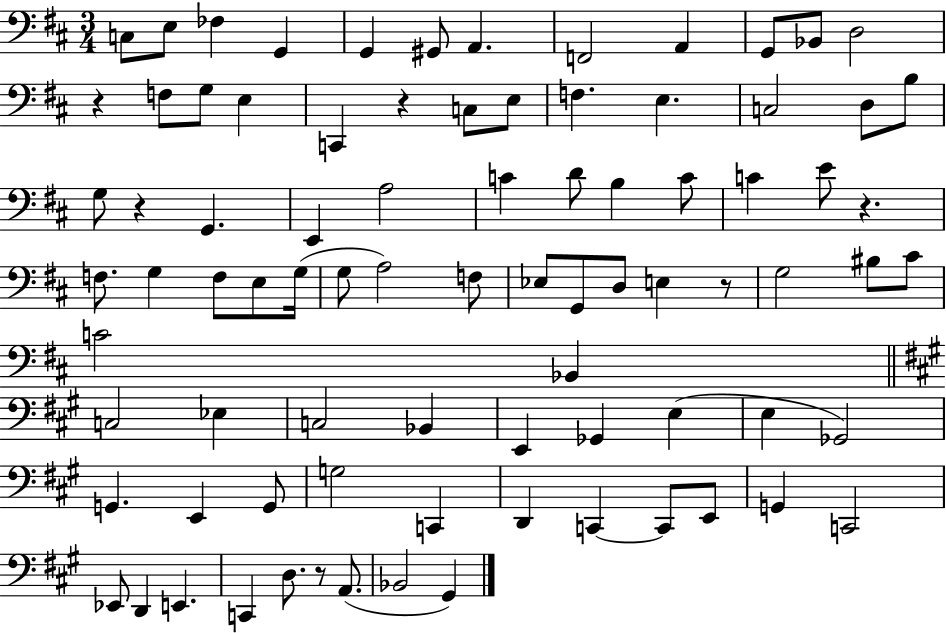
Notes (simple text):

C3/e E3/e Fb3/q G2/q G2/q G#2/e A2/q. F2/h A2/q G2/e Bb2/e D3/h R/q F3/e G3/e E3/q C2/q R/q C3/e E3/e F3/q. E3/q. C3/h D3/e B3/e G3/e R/q G2/q. E2/q A3/h C4/q D4/e B3/q C4/e C4/q E4/e R/q. F3/e. G3/q F3/e E3/e G3/s G3/e A3/h F3/e Eb3/e G2/e D3/e E3/q R/e G3/h B#3/e C#4/e C4/h Bb2/q C3/h Eb3/q C3/h Bb2/q E2/q Gb2/q E3/q E3/q Gb2/h G2/q. E2/q G2/e G3/h C2/q D2/q C2/q C2/e E2/e G2/q C2/h Eb2/e D2/q E2/q. C2/q D3/e. R/e A2/e. Bb2/h G#2/q